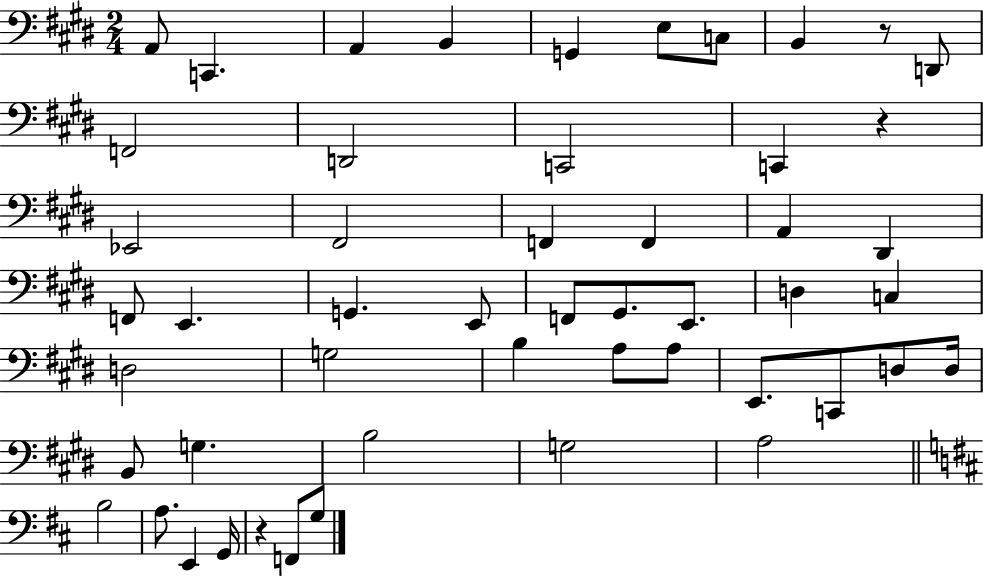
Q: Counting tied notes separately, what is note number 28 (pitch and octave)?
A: C3